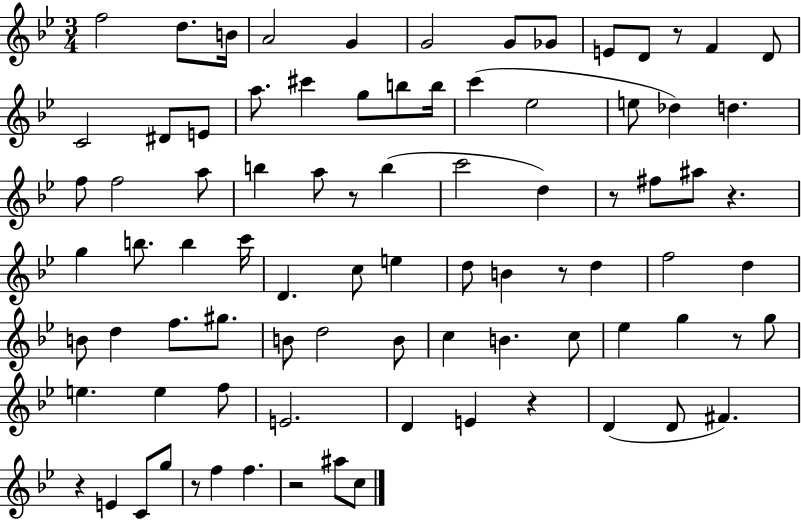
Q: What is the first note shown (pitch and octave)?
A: F5